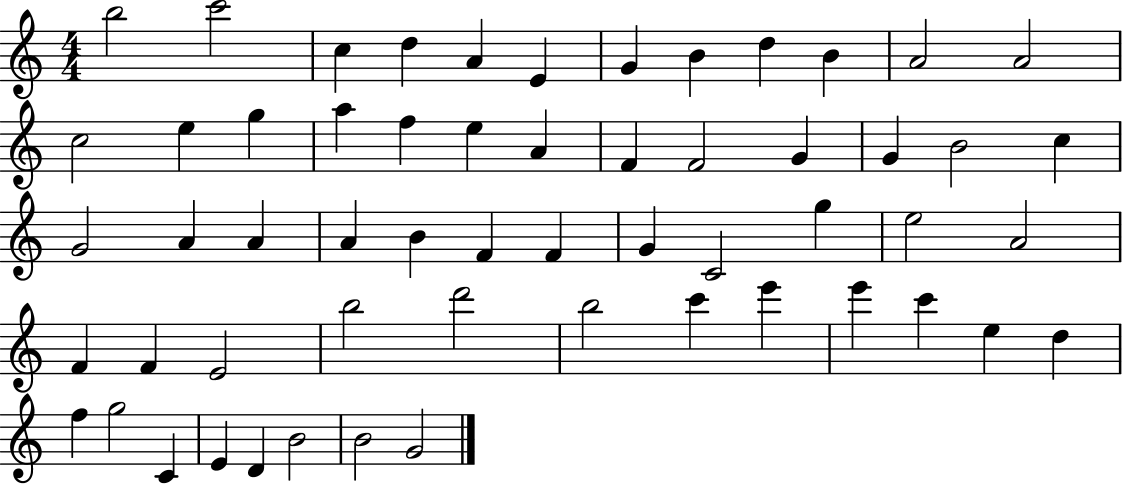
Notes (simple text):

B5/h C6/h C5/q D5/q A4/q E4/q G4/q B4/q D5/q B4/q A4/h A4/h C5/h E5/q G5/q A5/q F5/q E5/q A4/q F4/q F4/h G4/q G4/q B4/h C5/q G4/h A4/q A4/q A4/q B4/q F4/q F4/q G4/q C4/h G5/q E5/h A4/h F4/q F4/q E4/h B5/h D6/h B5/h C6/q E6/q E6/q C6/q E5/q D5/q F5/q G5/h C4/q E4/q D4/q B4/h B4/h G4/h